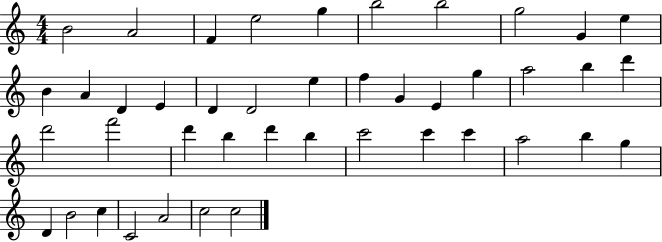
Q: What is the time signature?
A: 4/4